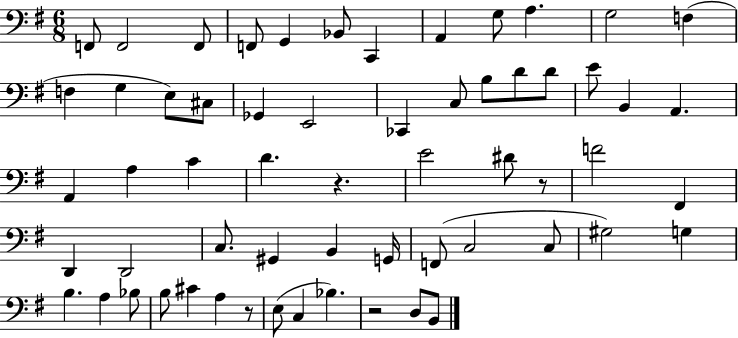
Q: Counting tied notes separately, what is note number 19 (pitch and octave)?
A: Cb2